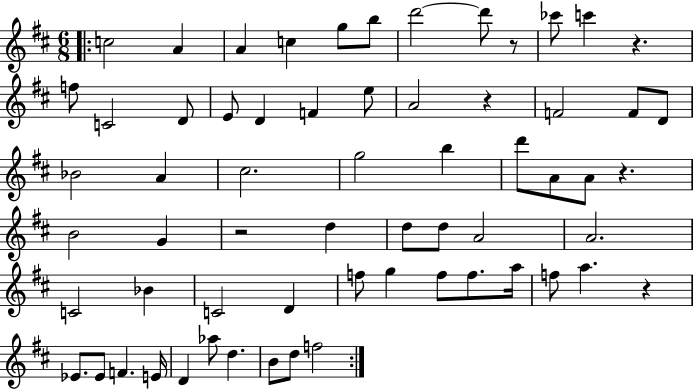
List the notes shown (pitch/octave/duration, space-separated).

C5/h A4/q A4/q C5/q G5/e B5/e D6/h D6/e R/e Cb6/e C6/q R/q. F5/e C4/h D4/e E4/e D4/q F4/q E5/e A4/h R/q F4/h F4/e D4/e Bb4/h A4/q C#5/h. G5/h B5/q D6/e A4/e A4/e R/q. B4/h G4/q R/h D5/q D5/e D5/e A4/h A4/h. C4/h Bb4/q C4/h D4/q F5/e G5/q F5/e F5/e. A5/s F5/e A5/q. R/q Eb4/e. Eb4/e F4/q. E4/s D4/q Ab5/e D5/q. B4/e D5/e F5/h